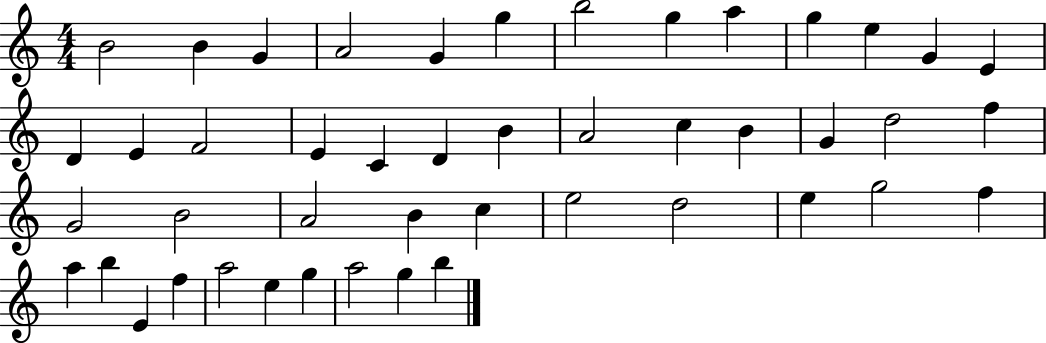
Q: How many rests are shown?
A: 0